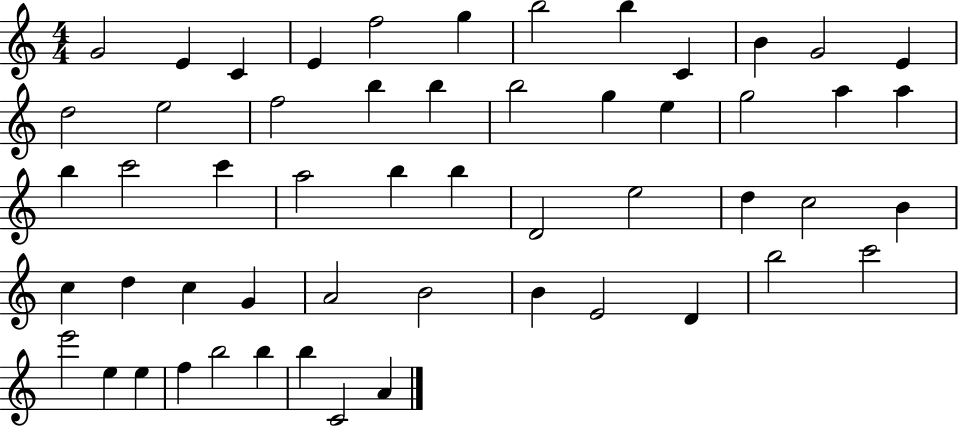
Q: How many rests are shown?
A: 0